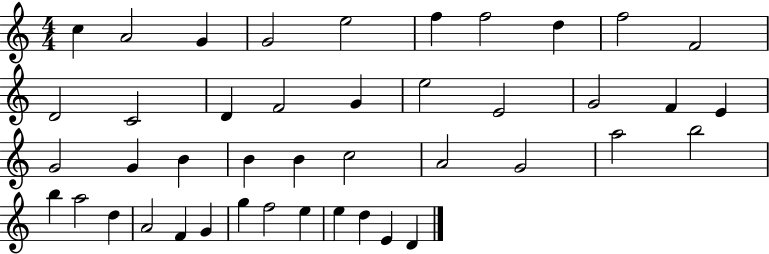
X:1
T:
M:4/4
L:1/8
K:C
c2 A4 G2 | G4 e4 | f2 f4 d2 | f4 F4 |
D4 C4 | D2 F4 G2 | e4 E4 | G4 F2 E2 |
G4 G2 B2 | B2 B2 c4 | A4 G4 | a4 b4 |
b2 a4 d2 | A4 F2 G2 | g2 f4 e2 | e2 d2 E2 D2 |]